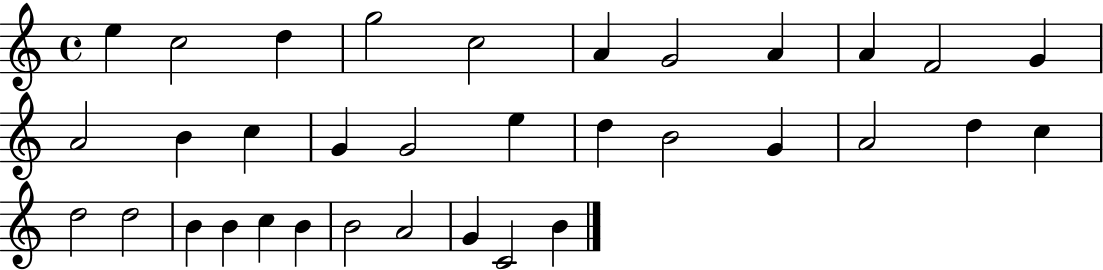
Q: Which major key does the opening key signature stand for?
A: C major